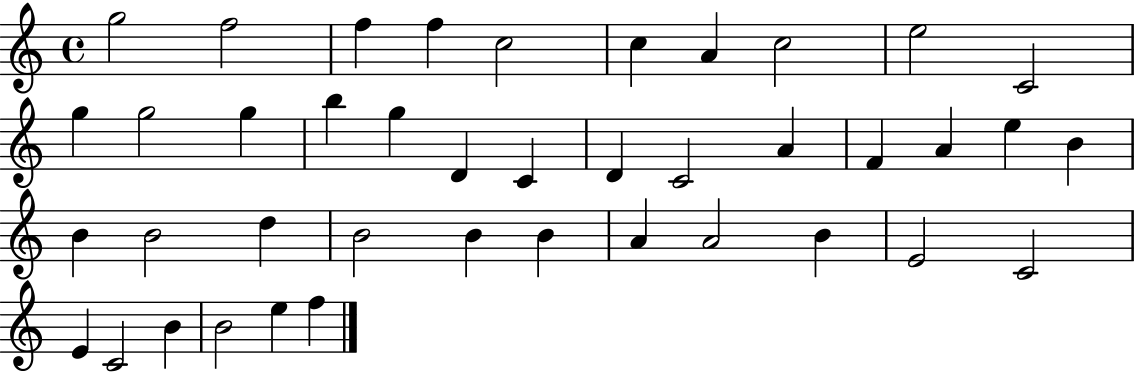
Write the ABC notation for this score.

X:1
T:
M:C
L:1/8
K:C
g4 f4 | f2 f2 c4 | c2 A2 c4 | e4 C4 |
g2 g4 g2 | b2 g2 D2 C2 | D2 C4 A2 | F2 A2 e2 B2 |
B2 B4 d2 | B4 B2 B2 | A2 A4 B2 | E4 C4 |
E2 C4 B2 | B4 e2 f2 |]